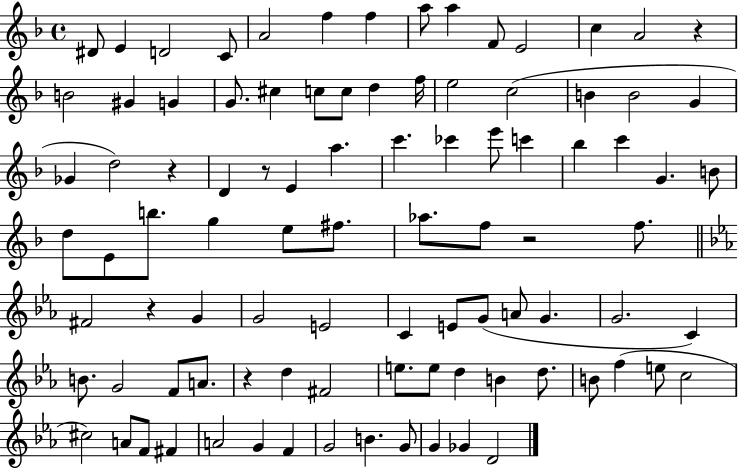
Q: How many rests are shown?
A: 6